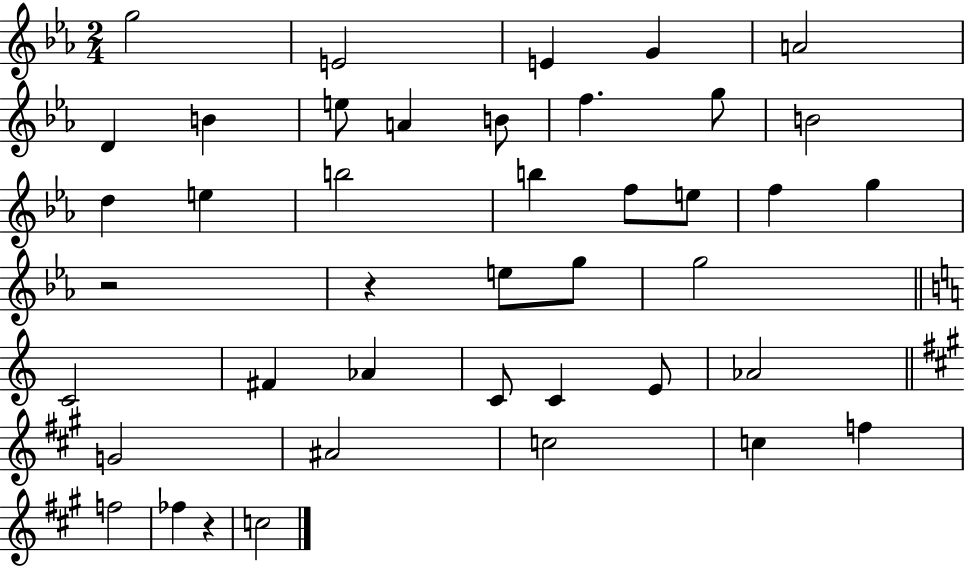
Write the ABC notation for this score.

X:1
T:
M:2/4
L:1/8
K:Eb
g4 | =E4 | =E2 G2 | =A4 |
D2 =B2 | =e =A2 =B | f3 g | =B4 |
d2 =e2 | =b4 | =b2 f =e | f2 g2 |
z4 | z2 =e g | g4 ||
K:C
C4 | ^F2 _A2 | C C2 E | _A4 ||
K:A
=G4 | ^A4 | =c4 | =c2 =f2 |
=f4 | _f2 z2 | =c4 |]